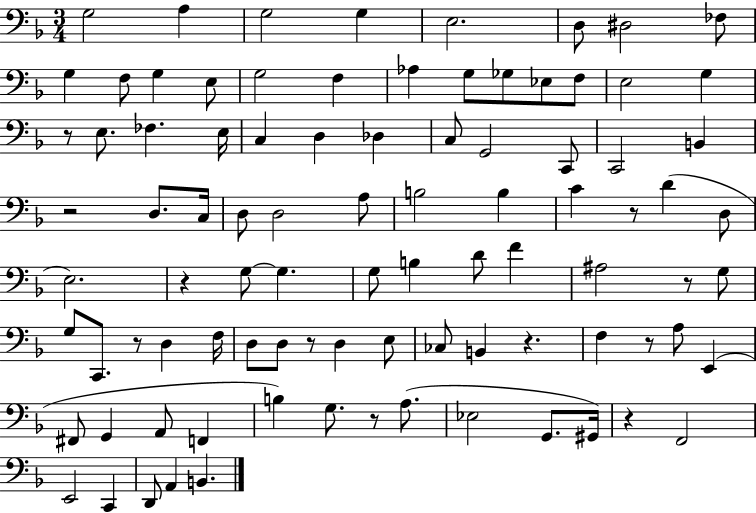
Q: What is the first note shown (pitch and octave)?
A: G3